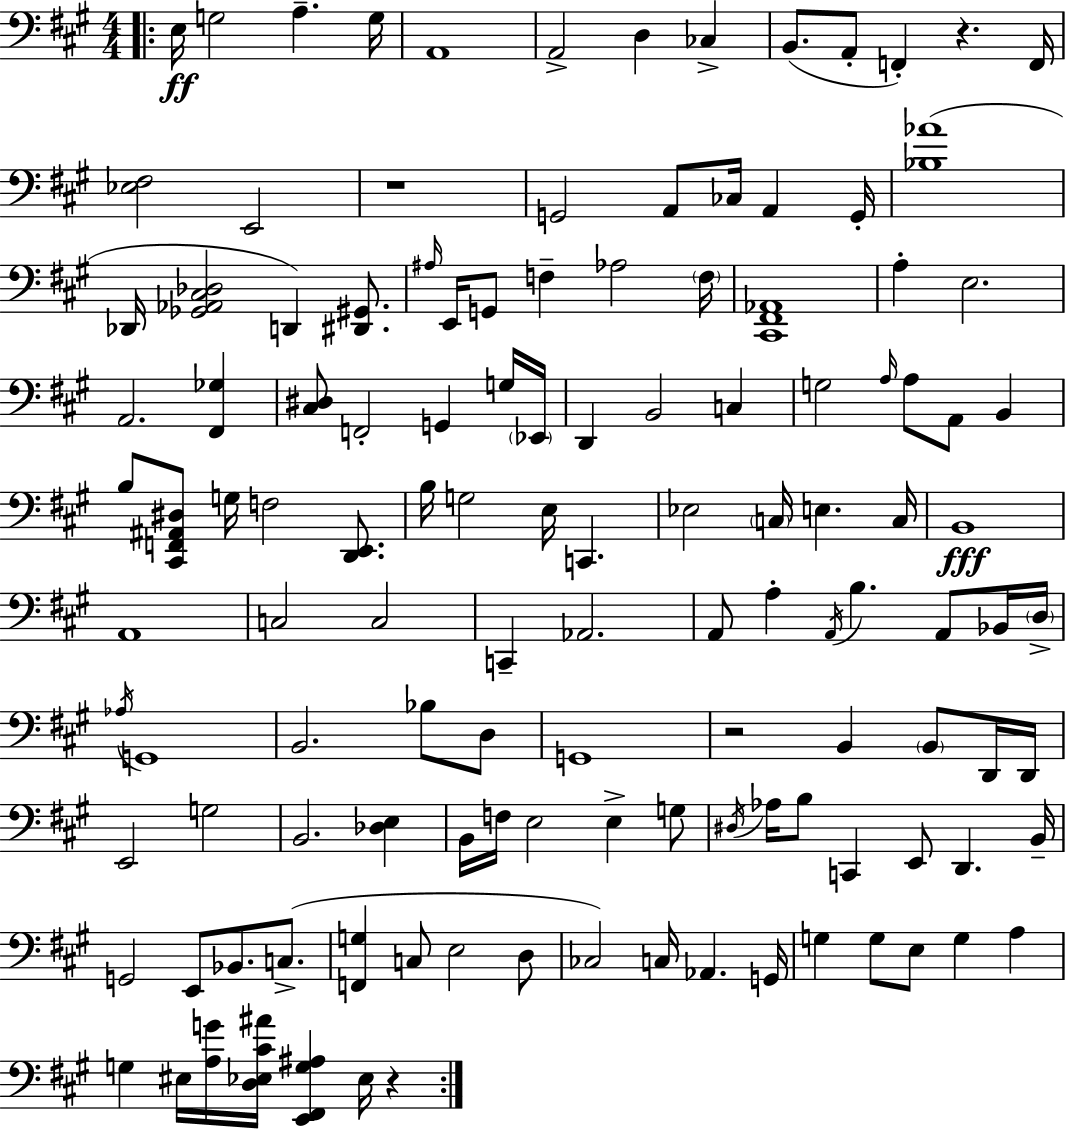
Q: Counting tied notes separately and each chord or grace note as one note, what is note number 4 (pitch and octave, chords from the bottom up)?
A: G3